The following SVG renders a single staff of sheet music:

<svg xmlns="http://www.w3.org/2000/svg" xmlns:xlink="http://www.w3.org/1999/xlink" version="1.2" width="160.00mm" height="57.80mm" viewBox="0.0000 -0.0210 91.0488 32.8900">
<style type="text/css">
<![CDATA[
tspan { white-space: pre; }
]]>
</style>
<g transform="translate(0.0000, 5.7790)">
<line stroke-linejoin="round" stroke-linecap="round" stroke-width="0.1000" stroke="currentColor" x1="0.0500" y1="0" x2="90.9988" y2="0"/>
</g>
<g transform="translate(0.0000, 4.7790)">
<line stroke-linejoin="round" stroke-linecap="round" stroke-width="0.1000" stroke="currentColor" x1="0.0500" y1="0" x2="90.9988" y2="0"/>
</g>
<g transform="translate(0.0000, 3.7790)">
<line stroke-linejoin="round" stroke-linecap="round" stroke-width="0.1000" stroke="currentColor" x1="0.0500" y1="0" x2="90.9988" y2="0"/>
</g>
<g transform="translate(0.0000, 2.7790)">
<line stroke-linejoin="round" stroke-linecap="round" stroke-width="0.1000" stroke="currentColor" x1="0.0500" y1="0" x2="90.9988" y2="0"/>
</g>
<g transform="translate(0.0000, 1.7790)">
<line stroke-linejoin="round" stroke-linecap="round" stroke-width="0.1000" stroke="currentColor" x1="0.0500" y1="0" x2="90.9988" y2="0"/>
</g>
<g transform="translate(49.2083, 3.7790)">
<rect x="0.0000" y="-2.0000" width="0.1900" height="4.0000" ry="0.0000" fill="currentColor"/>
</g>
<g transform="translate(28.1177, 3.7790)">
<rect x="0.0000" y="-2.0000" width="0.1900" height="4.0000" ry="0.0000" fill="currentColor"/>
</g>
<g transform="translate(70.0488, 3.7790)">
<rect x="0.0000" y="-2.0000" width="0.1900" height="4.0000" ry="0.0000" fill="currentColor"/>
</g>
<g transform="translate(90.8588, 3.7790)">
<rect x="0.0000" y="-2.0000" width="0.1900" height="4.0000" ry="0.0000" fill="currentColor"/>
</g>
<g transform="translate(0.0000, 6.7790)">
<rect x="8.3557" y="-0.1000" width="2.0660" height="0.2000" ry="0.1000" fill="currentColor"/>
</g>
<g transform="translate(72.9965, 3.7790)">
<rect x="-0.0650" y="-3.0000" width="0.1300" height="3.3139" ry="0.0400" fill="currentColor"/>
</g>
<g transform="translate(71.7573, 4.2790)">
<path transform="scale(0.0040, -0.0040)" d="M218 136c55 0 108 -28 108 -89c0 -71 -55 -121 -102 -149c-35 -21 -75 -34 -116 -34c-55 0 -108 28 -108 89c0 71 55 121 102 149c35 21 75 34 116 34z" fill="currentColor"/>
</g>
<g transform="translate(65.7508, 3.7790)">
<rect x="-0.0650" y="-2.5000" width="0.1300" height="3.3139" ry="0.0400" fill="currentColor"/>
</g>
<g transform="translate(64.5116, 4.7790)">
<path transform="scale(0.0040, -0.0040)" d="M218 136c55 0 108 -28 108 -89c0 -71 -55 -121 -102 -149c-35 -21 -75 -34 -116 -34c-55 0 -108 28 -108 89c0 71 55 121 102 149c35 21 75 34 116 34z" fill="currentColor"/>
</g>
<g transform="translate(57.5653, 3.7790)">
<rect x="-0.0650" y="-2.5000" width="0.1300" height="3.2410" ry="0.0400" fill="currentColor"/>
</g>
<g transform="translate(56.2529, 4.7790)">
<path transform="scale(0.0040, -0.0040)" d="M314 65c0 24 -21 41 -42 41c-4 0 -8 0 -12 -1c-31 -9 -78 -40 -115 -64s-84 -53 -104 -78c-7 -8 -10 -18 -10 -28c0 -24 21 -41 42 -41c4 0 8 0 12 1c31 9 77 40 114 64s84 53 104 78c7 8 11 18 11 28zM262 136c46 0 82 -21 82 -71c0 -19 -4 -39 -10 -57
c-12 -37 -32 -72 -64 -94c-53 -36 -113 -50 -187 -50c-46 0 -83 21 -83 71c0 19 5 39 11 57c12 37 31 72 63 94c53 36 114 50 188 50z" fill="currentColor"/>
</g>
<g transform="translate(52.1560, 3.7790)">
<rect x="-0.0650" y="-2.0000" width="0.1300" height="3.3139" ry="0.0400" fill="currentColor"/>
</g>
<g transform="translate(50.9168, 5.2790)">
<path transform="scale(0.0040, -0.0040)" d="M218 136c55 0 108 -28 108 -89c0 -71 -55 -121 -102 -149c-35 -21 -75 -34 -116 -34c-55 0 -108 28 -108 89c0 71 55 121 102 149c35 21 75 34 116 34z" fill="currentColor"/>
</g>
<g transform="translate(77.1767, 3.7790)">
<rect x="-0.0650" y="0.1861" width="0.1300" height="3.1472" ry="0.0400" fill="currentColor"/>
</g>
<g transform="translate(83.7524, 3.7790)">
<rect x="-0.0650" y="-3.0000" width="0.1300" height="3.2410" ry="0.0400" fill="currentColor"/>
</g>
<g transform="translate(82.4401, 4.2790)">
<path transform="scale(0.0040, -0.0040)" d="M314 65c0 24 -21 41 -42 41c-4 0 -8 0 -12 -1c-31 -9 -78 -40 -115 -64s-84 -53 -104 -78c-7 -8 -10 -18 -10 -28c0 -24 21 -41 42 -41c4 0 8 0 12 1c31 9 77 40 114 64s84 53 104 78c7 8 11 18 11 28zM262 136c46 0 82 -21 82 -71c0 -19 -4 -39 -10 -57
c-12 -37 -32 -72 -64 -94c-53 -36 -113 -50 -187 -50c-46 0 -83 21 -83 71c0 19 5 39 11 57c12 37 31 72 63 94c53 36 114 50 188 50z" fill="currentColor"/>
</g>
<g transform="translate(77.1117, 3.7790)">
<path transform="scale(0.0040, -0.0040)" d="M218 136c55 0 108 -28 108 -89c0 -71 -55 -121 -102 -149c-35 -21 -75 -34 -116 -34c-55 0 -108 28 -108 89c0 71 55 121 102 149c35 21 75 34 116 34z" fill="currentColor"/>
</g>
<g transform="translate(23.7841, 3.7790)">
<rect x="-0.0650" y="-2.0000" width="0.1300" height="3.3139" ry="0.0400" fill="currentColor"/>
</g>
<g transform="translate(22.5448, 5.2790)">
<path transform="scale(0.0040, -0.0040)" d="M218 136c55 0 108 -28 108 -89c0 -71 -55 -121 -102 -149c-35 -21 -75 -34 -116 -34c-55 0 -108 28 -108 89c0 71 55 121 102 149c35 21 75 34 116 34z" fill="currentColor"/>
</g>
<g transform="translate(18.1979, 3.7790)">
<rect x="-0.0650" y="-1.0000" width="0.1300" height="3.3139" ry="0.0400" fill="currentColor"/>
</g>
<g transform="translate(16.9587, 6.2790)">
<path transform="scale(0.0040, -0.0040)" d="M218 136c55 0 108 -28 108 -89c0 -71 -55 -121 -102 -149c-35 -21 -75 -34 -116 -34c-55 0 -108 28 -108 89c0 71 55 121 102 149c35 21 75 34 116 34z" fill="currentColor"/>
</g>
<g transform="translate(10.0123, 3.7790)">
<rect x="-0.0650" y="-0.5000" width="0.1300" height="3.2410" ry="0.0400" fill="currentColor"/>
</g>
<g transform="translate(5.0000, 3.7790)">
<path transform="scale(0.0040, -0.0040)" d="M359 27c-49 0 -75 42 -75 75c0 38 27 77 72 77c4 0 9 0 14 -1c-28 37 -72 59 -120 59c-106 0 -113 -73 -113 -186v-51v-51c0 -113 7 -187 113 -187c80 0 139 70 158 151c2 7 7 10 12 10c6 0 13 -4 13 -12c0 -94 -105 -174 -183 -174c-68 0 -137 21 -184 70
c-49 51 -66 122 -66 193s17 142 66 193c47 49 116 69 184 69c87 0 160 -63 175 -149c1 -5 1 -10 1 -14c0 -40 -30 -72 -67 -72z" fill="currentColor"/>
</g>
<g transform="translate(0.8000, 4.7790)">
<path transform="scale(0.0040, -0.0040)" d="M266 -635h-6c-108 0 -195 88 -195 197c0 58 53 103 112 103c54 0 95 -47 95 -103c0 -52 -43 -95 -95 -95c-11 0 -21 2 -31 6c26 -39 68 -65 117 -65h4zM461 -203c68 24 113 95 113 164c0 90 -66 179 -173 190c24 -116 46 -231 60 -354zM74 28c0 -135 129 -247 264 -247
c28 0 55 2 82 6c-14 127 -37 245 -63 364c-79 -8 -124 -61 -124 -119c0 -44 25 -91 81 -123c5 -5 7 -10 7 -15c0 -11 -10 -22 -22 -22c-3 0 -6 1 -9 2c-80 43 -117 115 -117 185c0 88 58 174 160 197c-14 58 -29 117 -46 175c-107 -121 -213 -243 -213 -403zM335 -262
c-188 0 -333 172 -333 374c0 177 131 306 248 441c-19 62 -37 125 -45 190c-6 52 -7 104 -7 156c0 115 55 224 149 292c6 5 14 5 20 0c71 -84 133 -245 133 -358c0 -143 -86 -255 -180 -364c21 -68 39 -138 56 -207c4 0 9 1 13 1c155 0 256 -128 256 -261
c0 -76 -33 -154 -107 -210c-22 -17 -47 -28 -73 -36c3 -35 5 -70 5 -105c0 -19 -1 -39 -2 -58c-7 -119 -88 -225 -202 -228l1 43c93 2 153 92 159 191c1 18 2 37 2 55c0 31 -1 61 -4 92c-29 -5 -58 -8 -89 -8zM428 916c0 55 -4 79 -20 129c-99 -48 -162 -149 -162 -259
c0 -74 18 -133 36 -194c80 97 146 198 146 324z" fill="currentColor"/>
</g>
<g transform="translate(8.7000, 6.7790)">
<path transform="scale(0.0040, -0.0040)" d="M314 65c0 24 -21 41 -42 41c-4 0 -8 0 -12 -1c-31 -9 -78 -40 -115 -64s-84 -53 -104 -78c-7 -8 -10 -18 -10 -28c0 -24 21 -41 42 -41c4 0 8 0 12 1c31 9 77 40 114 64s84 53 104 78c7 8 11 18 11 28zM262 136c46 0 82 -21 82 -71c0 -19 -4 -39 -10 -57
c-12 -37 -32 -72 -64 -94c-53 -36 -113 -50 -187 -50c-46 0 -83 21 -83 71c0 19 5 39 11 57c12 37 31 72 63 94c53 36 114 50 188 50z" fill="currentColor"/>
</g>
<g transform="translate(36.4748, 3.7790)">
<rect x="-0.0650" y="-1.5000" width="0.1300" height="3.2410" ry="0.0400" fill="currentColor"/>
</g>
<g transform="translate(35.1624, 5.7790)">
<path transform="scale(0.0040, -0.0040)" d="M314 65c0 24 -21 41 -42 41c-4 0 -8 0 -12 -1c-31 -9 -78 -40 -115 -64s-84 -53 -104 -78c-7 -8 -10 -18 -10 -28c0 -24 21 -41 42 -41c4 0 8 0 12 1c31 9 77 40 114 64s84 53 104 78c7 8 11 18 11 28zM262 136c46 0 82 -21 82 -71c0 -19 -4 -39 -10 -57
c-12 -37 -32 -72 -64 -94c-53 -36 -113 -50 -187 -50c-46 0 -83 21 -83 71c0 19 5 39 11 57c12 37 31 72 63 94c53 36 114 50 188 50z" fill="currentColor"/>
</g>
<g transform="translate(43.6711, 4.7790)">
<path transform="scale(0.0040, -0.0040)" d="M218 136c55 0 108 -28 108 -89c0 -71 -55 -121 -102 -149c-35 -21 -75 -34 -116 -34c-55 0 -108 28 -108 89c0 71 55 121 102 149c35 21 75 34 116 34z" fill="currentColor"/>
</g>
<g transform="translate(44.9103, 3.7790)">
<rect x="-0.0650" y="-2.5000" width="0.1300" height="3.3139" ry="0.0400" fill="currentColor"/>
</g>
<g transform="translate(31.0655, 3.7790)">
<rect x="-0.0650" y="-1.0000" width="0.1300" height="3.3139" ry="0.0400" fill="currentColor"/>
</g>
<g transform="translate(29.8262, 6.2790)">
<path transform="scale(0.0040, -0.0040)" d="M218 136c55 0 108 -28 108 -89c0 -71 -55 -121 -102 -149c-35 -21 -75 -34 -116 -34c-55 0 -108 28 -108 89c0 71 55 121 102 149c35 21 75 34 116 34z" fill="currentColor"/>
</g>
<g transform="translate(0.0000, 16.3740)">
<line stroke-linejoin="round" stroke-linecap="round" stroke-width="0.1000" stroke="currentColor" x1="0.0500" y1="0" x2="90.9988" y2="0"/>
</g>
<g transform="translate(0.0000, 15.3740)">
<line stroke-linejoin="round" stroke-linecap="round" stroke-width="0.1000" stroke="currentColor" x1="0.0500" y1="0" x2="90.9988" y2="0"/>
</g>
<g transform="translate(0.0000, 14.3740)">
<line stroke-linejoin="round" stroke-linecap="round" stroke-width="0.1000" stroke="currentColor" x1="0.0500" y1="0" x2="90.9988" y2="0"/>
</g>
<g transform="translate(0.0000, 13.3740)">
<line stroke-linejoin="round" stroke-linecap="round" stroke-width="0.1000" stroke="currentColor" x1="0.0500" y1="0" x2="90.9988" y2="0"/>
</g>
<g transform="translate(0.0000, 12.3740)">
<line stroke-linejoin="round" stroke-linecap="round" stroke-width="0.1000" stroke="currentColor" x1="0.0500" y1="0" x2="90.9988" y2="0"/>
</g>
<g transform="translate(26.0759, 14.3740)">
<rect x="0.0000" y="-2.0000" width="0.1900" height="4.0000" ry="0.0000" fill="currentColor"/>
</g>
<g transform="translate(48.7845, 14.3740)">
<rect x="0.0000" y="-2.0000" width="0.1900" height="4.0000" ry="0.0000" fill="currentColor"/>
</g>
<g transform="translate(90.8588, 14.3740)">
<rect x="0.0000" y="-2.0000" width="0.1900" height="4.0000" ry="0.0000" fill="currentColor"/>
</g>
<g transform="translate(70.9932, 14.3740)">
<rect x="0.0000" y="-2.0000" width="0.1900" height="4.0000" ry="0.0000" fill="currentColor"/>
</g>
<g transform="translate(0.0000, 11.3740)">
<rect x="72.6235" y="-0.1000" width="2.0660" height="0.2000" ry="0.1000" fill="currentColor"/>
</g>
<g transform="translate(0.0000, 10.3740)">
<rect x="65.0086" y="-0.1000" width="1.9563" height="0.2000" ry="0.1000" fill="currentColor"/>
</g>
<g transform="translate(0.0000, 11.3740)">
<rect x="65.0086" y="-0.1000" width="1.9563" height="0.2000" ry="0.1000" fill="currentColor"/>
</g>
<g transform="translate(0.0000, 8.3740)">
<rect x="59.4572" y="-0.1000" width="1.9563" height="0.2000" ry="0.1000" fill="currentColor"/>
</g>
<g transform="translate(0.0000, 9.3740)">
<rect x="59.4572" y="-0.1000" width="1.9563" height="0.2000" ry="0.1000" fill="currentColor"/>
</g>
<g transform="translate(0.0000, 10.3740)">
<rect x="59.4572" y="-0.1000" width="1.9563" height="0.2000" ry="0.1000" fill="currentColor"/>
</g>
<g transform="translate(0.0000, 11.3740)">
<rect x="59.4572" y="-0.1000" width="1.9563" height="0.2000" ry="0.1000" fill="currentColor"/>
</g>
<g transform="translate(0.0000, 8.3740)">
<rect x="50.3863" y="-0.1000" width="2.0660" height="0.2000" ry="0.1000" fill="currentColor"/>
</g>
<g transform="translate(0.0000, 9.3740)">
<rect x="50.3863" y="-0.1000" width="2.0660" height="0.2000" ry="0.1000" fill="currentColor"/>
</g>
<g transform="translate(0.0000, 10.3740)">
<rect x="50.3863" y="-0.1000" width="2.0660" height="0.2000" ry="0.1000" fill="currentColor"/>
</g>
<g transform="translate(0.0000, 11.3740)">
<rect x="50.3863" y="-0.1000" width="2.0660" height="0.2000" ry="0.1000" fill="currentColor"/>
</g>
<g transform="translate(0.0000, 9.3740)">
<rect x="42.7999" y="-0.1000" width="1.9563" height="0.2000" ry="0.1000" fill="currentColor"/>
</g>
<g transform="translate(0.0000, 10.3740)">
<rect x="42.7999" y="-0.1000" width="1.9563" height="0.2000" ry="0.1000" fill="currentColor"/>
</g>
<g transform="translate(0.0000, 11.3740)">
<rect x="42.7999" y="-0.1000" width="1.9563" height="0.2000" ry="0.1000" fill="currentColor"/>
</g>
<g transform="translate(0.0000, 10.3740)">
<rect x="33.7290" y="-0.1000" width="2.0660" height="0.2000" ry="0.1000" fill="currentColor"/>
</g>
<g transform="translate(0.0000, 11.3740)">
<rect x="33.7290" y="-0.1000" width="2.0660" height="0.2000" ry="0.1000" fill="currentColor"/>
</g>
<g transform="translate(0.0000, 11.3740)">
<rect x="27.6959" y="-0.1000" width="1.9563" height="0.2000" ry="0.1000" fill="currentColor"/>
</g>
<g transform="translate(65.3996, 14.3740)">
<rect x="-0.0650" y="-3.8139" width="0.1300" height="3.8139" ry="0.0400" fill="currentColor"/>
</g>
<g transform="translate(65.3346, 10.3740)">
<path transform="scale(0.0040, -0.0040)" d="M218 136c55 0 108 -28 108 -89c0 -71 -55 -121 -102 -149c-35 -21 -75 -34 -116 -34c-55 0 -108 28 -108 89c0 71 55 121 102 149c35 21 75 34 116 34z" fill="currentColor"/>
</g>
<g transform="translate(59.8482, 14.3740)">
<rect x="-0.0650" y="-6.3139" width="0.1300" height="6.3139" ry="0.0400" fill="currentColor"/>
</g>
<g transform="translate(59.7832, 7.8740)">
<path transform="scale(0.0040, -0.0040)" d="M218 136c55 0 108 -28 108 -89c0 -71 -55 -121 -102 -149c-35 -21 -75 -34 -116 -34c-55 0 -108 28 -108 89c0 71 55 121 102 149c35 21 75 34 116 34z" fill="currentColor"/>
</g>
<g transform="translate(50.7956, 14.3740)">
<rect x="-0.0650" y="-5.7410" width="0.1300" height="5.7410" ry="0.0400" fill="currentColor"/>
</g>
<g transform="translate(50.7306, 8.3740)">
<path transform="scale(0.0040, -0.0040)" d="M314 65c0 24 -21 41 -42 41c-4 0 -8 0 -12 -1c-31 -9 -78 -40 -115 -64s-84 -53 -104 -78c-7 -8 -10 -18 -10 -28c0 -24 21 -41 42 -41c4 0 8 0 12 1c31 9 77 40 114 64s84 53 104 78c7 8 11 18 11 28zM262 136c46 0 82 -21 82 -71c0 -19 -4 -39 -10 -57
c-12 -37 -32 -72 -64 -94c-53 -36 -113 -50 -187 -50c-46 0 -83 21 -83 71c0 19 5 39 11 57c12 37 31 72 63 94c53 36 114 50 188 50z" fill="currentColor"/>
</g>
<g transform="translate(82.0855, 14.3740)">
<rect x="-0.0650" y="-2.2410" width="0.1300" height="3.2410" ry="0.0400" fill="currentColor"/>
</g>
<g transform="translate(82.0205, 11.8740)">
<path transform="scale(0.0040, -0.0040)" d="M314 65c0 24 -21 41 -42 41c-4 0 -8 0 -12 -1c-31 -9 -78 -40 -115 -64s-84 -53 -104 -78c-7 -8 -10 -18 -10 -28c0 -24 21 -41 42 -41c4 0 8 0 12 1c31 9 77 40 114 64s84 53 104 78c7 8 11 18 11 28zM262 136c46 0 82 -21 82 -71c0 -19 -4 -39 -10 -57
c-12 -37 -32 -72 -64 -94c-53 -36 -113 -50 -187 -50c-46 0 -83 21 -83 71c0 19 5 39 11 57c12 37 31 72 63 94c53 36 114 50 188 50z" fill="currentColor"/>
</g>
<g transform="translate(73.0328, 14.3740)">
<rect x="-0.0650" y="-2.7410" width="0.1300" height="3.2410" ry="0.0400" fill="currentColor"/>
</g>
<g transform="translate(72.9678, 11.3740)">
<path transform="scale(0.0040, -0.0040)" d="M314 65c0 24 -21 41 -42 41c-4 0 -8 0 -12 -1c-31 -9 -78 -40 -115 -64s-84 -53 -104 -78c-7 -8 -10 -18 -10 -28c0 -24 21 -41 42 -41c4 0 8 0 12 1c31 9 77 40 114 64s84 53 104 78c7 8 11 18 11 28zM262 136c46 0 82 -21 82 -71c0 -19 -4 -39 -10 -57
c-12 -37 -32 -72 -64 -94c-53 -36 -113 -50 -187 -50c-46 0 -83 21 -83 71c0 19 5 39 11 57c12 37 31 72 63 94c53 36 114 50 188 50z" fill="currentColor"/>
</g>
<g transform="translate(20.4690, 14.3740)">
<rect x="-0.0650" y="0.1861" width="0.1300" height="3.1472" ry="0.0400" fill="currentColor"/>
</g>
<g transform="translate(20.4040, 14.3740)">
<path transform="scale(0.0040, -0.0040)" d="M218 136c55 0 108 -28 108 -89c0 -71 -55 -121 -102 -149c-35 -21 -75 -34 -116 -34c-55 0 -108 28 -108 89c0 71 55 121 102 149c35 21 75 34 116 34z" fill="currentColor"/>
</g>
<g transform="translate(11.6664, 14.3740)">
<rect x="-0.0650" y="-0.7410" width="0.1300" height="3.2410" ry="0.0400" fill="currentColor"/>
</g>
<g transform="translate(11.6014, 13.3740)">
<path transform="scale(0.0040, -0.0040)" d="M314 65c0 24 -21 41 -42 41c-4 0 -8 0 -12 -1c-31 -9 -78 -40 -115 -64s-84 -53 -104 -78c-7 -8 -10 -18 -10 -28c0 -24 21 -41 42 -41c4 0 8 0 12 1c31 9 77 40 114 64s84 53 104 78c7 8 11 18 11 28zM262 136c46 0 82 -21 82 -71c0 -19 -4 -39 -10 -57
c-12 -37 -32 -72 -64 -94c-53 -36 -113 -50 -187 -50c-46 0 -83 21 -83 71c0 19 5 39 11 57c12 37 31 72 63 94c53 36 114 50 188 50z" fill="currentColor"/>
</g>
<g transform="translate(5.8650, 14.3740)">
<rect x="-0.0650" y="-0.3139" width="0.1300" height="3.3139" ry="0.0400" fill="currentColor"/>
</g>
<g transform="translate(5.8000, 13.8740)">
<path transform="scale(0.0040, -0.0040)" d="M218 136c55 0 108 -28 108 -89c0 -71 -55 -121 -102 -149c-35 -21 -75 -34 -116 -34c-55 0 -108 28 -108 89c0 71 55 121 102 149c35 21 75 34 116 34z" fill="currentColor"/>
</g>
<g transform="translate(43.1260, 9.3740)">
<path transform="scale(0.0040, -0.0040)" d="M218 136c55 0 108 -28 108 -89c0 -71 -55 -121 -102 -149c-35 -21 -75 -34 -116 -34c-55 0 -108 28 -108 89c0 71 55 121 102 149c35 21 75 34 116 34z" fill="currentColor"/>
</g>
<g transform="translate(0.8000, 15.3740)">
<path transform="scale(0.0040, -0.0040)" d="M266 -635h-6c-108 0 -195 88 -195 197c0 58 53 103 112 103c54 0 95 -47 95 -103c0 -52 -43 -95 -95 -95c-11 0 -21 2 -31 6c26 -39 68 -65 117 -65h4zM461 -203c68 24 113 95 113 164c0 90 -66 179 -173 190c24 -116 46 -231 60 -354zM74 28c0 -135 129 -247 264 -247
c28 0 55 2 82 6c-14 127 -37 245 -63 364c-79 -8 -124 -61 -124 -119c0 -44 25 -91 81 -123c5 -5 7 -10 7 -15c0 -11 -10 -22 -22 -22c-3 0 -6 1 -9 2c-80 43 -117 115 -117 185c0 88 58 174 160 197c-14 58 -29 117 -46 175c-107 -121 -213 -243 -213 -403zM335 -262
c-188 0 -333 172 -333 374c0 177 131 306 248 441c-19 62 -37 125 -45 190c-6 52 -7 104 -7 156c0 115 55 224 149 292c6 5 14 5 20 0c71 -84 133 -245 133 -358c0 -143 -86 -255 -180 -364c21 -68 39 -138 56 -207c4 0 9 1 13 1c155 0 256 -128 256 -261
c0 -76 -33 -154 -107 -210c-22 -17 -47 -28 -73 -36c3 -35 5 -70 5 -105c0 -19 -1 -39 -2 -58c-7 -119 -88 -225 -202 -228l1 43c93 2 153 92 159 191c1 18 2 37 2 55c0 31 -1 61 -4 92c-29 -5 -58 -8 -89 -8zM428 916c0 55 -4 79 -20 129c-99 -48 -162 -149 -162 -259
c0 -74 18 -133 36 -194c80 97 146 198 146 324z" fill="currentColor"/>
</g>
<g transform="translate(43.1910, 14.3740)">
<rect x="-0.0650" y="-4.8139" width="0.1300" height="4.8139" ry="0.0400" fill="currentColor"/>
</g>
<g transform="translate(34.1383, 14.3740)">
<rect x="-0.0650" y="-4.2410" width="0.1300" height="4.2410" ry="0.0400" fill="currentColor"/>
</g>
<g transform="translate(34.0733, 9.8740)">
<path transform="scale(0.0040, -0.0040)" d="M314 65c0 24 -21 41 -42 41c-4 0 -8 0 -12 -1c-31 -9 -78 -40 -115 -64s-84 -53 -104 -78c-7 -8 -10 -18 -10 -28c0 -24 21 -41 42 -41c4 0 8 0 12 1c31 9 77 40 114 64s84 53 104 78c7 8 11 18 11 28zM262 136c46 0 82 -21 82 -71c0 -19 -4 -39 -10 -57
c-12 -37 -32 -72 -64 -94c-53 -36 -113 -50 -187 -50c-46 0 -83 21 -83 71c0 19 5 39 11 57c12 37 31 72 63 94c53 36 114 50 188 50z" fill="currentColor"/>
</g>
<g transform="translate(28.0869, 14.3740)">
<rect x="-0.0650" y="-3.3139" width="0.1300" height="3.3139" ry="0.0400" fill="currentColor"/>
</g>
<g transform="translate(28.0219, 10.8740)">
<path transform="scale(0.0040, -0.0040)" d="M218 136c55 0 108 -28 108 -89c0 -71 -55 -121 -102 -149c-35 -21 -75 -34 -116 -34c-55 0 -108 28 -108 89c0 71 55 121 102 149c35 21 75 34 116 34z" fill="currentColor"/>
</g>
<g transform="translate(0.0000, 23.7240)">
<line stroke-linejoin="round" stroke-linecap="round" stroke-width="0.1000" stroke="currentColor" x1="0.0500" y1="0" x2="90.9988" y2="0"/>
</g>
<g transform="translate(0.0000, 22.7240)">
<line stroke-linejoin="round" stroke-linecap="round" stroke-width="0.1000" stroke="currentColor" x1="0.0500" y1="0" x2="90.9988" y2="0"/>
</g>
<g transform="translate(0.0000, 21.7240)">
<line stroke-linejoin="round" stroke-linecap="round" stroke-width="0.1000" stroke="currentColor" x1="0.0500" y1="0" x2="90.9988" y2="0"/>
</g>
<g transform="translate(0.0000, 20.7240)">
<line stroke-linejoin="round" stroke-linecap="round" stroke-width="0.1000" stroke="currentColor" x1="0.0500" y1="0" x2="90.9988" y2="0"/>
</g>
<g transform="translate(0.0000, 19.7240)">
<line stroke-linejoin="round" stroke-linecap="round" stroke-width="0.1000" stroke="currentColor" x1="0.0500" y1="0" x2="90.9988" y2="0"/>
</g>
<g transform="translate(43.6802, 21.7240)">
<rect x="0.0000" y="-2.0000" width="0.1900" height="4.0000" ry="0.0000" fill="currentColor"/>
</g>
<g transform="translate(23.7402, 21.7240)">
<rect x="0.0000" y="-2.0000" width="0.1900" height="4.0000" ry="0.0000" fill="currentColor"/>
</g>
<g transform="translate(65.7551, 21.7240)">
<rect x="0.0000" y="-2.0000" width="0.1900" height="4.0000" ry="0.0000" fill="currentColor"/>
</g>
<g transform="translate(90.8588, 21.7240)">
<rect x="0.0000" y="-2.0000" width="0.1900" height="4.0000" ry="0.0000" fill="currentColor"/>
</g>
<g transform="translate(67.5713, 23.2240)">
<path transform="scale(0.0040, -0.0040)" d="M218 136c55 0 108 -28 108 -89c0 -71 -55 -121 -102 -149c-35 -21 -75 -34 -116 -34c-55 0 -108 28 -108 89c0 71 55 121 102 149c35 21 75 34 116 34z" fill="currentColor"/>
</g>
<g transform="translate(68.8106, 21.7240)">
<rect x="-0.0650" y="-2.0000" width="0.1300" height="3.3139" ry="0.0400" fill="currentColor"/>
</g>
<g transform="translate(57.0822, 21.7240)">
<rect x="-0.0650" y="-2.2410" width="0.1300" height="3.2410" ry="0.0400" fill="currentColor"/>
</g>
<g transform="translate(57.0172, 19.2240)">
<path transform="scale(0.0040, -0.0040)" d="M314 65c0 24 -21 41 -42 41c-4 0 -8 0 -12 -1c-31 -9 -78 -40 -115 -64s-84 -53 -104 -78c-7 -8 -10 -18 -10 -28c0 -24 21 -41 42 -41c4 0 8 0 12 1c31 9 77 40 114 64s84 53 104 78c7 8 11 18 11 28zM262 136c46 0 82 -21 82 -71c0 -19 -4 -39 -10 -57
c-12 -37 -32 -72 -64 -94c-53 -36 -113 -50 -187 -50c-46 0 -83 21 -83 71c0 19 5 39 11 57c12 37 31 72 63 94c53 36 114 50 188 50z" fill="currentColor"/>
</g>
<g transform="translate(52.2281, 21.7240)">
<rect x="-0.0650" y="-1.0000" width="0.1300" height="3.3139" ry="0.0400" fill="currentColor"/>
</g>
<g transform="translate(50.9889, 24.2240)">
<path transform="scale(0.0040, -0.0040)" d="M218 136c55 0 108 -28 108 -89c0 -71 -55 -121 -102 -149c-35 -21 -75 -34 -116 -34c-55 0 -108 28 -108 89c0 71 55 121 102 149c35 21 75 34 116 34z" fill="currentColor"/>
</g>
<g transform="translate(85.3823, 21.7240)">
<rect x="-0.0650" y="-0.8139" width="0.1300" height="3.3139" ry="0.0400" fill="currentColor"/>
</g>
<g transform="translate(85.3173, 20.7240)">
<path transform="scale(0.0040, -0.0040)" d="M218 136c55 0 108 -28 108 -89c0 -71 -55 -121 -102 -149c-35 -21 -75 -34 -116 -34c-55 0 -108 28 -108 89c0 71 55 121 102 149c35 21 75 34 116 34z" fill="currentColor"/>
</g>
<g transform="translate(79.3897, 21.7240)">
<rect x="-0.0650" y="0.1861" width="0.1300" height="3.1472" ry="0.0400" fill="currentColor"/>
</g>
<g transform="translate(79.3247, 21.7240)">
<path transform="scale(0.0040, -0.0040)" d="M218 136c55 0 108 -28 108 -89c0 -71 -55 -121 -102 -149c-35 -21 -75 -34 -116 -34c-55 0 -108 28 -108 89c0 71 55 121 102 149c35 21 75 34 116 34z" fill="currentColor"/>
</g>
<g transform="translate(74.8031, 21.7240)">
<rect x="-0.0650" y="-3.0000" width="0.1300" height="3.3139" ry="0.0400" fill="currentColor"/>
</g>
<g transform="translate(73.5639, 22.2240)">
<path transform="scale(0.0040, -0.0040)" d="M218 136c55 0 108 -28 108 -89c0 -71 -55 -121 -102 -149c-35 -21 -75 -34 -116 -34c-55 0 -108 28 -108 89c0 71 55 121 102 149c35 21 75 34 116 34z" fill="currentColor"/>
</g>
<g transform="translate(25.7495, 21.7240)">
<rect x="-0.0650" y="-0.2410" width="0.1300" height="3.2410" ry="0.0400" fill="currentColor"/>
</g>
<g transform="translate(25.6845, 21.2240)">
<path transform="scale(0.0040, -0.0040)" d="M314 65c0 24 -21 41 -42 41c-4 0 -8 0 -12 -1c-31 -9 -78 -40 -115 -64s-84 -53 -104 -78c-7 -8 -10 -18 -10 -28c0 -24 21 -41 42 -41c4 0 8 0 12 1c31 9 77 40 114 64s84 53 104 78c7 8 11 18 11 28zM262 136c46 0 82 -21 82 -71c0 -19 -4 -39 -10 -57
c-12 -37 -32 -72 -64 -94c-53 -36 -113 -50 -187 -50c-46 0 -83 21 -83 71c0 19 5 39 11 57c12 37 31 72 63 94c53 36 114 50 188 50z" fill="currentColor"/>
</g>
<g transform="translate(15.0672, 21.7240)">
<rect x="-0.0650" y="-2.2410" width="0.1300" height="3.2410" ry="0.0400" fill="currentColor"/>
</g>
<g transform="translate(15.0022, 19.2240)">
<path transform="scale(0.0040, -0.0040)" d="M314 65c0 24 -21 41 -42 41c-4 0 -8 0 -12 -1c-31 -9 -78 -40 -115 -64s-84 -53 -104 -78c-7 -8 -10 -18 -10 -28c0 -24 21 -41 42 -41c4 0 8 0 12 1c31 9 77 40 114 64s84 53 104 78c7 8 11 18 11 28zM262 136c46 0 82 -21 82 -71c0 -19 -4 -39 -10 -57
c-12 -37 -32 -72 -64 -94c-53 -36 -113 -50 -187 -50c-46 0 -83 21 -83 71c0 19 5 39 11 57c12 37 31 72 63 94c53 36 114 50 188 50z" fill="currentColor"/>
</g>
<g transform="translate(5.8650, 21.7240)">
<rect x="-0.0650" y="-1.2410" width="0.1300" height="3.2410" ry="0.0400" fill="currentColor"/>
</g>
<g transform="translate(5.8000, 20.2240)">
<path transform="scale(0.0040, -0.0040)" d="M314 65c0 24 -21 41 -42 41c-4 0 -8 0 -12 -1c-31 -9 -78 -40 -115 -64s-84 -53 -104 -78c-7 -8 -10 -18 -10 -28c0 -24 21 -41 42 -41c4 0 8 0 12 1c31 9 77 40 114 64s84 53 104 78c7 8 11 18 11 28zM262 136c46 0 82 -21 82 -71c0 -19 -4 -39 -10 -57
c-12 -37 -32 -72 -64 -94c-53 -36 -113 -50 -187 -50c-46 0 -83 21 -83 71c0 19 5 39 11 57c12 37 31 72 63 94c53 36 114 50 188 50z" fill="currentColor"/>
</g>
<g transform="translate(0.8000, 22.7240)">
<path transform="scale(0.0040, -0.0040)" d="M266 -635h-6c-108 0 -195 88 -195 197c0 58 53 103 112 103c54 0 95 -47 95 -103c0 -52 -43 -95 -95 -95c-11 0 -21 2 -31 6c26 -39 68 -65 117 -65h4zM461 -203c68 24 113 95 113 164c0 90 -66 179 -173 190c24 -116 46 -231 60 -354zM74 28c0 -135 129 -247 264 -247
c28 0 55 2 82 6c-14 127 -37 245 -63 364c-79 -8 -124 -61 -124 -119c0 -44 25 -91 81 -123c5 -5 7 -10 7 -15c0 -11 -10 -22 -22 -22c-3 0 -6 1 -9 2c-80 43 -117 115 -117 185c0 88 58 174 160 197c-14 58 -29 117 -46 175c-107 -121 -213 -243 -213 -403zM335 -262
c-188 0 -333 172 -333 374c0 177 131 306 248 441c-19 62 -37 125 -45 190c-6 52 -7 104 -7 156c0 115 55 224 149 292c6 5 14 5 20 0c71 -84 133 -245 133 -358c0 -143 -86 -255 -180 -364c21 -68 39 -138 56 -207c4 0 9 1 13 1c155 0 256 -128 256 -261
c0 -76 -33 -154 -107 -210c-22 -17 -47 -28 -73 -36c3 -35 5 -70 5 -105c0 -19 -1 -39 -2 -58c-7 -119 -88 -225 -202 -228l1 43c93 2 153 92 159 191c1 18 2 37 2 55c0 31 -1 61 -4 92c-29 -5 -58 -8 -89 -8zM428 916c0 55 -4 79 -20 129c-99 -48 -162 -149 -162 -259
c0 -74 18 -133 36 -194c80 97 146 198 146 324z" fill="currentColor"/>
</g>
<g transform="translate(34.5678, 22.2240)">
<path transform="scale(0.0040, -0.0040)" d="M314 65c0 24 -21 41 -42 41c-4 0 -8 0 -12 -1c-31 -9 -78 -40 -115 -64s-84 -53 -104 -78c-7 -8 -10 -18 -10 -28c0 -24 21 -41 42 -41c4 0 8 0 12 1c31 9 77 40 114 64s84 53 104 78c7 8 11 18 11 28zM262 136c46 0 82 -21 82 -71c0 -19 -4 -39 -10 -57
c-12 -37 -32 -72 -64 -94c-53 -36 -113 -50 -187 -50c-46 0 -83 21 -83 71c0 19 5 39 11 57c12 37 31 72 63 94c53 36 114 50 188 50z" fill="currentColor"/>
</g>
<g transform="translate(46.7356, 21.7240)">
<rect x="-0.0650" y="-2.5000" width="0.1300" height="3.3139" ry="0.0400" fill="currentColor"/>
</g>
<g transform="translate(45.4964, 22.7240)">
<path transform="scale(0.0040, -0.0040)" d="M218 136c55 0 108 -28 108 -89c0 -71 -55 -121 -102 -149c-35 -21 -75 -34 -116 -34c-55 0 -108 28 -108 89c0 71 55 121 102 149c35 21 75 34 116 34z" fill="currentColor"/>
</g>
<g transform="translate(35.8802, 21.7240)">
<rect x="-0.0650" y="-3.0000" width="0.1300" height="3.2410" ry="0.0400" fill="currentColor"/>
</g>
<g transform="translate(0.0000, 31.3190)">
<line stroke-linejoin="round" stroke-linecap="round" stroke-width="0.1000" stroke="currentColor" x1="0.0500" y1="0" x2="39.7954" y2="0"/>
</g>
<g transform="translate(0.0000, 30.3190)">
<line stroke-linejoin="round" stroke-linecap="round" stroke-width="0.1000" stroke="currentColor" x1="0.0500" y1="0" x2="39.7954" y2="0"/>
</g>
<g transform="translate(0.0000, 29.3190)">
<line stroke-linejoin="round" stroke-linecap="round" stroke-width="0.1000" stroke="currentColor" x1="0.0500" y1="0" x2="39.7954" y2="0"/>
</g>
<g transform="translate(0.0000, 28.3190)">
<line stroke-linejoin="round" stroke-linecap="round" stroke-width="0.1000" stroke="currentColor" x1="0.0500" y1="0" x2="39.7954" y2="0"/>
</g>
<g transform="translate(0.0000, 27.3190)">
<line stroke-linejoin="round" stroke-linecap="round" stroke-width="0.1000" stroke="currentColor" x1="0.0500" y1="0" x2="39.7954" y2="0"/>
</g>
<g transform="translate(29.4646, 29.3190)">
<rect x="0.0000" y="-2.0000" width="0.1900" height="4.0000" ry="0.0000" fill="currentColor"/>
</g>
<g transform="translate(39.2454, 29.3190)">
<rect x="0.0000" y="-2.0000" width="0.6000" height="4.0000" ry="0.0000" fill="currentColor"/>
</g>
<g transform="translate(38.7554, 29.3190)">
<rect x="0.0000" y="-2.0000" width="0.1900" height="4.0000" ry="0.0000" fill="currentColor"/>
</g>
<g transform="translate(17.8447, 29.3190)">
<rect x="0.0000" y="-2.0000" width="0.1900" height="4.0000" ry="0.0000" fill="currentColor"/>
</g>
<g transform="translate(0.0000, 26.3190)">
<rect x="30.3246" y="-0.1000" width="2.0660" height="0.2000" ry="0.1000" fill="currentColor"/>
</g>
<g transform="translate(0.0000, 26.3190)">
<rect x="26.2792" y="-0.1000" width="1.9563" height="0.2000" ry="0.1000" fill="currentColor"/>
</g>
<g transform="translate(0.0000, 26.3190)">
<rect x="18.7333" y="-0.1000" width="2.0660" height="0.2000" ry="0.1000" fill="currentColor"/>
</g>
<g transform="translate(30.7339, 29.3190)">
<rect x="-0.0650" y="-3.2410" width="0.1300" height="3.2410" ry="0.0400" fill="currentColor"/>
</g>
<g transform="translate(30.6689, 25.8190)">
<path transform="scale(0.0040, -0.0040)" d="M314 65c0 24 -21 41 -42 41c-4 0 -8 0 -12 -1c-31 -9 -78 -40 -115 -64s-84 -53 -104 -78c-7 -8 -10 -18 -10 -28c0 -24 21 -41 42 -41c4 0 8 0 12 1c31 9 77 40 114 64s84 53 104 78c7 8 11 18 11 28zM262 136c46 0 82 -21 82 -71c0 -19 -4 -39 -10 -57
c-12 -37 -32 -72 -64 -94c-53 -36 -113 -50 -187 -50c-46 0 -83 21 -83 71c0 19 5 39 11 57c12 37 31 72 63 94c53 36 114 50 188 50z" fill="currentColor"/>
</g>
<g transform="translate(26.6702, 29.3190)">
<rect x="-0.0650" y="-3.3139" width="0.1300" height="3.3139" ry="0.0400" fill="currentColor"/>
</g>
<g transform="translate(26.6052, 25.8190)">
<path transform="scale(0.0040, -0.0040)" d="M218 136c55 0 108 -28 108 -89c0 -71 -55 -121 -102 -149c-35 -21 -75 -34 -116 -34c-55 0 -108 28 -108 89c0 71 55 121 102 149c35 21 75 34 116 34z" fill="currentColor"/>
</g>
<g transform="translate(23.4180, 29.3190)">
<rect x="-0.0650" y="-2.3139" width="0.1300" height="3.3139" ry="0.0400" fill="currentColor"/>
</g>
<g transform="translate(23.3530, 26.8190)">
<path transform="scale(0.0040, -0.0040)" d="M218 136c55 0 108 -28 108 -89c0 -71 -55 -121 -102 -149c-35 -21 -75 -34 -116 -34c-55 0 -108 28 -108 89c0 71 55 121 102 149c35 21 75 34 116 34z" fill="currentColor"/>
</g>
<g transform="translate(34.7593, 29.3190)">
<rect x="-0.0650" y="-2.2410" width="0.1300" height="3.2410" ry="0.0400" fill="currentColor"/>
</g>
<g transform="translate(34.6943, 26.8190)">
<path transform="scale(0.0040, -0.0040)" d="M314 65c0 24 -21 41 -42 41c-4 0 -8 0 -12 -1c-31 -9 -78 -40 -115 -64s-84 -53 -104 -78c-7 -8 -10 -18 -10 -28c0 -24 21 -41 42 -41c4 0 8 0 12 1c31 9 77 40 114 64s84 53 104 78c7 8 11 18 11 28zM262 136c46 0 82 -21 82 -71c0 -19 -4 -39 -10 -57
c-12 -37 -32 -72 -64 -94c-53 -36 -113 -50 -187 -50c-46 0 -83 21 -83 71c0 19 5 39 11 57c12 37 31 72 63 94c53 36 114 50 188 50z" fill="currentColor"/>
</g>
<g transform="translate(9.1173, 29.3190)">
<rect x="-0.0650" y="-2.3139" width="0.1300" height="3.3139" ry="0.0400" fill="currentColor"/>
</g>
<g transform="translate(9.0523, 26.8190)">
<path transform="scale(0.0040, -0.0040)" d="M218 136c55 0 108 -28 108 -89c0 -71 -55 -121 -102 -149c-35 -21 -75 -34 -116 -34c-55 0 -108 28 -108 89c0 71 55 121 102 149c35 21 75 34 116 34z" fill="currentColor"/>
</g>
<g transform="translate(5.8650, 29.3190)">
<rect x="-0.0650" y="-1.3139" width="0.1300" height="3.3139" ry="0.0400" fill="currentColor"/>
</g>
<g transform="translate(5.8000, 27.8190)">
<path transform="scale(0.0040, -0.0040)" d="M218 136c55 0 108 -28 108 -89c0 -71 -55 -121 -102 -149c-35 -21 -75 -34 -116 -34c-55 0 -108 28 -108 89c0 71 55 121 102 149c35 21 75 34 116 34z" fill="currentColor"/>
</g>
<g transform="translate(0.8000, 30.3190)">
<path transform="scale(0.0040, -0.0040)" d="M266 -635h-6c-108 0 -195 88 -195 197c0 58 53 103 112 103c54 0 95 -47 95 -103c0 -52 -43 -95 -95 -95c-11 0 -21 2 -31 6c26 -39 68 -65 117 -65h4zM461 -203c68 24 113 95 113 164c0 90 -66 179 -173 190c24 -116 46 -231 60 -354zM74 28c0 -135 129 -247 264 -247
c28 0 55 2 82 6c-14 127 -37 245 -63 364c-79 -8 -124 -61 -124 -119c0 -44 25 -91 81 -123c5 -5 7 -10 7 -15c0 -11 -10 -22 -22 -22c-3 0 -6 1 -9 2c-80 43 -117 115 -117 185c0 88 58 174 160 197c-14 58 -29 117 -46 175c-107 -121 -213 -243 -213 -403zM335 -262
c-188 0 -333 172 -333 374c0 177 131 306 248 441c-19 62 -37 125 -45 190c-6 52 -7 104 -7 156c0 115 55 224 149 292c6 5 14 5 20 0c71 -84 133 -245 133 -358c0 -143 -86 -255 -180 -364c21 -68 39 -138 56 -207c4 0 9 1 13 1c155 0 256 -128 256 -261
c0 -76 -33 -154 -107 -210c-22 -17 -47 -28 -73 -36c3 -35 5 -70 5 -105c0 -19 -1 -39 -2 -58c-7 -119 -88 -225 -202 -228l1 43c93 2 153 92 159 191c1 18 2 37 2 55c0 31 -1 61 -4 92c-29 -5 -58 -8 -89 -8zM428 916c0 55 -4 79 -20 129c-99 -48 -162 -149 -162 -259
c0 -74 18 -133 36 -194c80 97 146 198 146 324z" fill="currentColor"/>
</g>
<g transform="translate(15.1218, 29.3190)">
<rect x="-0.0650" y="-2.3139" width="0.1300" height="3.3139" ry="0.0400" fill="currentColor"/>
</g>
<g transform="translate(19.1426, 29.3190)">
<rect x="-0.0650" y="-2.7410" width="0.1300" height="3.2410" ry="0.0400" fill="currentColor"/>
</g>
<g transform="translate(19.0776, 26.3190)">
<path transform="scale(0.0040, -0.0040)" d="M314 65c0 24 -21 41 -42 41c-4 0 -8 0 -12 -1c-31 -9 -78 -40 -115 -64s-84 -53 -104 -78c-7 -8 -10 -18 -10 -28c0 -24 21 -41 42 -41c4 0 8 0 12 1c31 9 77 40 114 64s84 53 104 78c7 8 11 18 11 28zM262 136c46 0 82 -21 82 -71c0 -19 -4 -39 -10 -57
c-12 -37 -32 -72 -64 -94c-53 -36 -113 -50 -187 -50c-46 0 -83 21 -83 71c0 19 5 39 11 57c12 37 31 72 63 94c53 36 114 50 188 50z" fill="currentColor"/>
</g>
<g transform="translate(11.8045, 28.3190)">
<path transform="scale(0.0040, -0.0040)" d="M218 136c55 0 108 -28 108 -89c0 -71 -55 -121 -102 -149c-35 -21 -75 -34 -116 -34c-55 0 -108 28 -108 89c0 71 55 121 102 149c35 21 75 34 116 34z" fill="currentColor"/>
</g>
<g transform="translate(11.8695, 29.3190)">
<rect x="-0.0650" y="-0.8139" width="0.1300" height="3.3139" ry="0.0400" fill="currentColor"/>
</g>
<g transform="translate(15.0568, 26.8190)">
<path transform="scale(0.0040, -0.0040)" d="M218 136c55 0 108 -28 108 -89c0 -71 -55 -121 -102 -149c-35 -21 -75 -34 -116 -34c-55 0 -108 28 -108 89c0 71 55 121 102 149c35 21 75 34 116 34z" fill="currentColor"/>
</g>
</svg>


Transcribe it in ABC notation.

X:1
T:
M:C
L:1/8
K:C
C4 D2 F2 | D2 E4 G2 | F2 G4 G2 | A2 B2 A4 |
c2 d4 B2 | b2 d'4 e'2 | g'4 a'2 c'2 | a4 g4 |
e4 g4 | c4 A4 | G2 D2 g4 | F2 A2 B2 d2 |
e2 g2 d2 g2 | a4 g2 b2 | b4 g4 |]